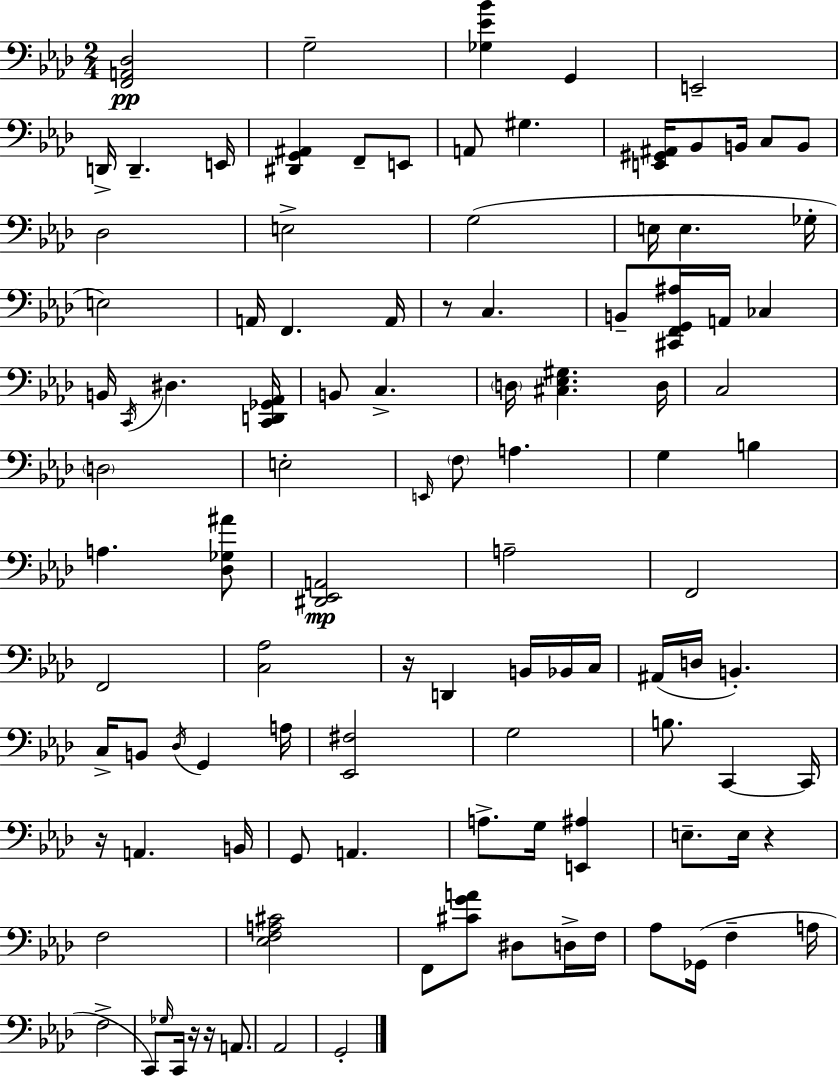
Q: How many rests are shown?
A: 6